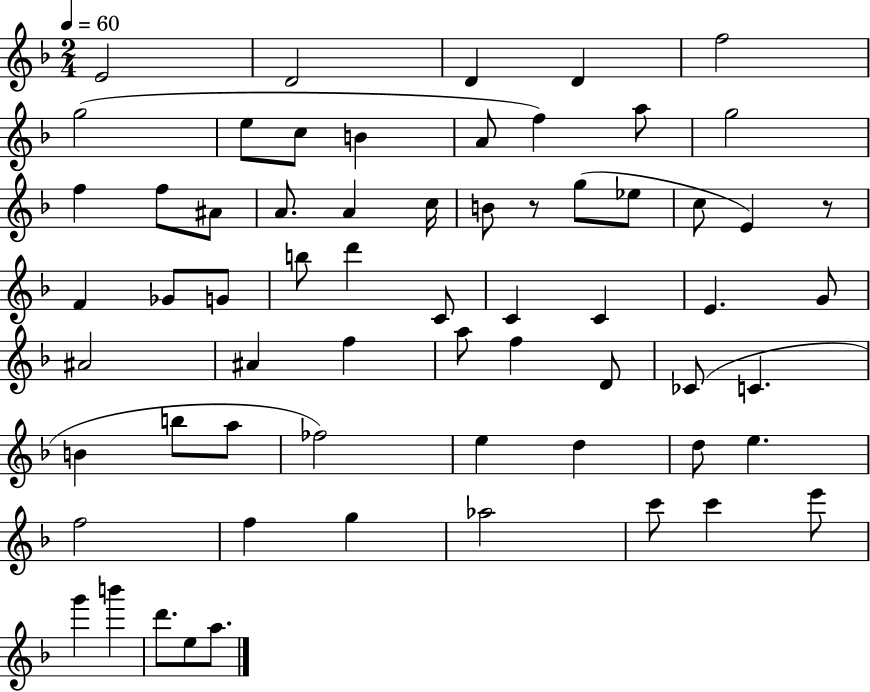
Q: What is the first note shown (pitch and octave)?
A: E4